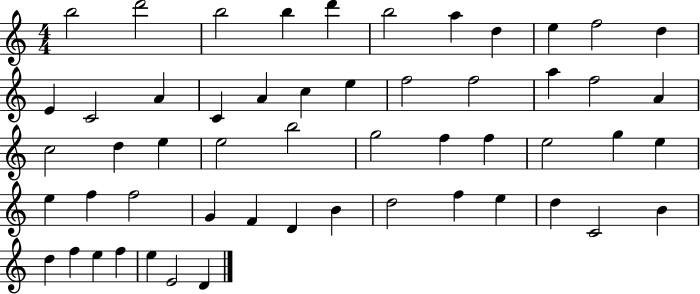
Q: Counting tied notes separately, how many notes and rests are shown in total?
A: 54